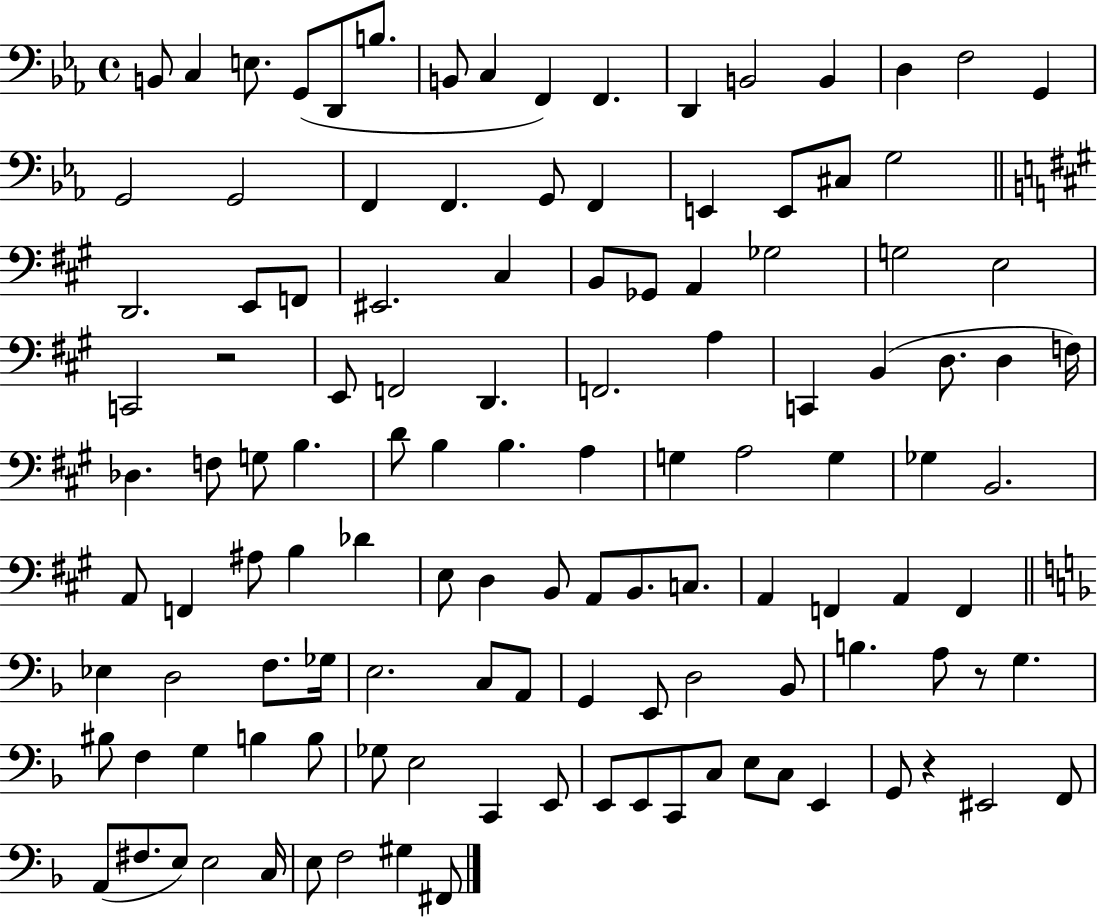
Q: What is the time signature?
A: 4/4